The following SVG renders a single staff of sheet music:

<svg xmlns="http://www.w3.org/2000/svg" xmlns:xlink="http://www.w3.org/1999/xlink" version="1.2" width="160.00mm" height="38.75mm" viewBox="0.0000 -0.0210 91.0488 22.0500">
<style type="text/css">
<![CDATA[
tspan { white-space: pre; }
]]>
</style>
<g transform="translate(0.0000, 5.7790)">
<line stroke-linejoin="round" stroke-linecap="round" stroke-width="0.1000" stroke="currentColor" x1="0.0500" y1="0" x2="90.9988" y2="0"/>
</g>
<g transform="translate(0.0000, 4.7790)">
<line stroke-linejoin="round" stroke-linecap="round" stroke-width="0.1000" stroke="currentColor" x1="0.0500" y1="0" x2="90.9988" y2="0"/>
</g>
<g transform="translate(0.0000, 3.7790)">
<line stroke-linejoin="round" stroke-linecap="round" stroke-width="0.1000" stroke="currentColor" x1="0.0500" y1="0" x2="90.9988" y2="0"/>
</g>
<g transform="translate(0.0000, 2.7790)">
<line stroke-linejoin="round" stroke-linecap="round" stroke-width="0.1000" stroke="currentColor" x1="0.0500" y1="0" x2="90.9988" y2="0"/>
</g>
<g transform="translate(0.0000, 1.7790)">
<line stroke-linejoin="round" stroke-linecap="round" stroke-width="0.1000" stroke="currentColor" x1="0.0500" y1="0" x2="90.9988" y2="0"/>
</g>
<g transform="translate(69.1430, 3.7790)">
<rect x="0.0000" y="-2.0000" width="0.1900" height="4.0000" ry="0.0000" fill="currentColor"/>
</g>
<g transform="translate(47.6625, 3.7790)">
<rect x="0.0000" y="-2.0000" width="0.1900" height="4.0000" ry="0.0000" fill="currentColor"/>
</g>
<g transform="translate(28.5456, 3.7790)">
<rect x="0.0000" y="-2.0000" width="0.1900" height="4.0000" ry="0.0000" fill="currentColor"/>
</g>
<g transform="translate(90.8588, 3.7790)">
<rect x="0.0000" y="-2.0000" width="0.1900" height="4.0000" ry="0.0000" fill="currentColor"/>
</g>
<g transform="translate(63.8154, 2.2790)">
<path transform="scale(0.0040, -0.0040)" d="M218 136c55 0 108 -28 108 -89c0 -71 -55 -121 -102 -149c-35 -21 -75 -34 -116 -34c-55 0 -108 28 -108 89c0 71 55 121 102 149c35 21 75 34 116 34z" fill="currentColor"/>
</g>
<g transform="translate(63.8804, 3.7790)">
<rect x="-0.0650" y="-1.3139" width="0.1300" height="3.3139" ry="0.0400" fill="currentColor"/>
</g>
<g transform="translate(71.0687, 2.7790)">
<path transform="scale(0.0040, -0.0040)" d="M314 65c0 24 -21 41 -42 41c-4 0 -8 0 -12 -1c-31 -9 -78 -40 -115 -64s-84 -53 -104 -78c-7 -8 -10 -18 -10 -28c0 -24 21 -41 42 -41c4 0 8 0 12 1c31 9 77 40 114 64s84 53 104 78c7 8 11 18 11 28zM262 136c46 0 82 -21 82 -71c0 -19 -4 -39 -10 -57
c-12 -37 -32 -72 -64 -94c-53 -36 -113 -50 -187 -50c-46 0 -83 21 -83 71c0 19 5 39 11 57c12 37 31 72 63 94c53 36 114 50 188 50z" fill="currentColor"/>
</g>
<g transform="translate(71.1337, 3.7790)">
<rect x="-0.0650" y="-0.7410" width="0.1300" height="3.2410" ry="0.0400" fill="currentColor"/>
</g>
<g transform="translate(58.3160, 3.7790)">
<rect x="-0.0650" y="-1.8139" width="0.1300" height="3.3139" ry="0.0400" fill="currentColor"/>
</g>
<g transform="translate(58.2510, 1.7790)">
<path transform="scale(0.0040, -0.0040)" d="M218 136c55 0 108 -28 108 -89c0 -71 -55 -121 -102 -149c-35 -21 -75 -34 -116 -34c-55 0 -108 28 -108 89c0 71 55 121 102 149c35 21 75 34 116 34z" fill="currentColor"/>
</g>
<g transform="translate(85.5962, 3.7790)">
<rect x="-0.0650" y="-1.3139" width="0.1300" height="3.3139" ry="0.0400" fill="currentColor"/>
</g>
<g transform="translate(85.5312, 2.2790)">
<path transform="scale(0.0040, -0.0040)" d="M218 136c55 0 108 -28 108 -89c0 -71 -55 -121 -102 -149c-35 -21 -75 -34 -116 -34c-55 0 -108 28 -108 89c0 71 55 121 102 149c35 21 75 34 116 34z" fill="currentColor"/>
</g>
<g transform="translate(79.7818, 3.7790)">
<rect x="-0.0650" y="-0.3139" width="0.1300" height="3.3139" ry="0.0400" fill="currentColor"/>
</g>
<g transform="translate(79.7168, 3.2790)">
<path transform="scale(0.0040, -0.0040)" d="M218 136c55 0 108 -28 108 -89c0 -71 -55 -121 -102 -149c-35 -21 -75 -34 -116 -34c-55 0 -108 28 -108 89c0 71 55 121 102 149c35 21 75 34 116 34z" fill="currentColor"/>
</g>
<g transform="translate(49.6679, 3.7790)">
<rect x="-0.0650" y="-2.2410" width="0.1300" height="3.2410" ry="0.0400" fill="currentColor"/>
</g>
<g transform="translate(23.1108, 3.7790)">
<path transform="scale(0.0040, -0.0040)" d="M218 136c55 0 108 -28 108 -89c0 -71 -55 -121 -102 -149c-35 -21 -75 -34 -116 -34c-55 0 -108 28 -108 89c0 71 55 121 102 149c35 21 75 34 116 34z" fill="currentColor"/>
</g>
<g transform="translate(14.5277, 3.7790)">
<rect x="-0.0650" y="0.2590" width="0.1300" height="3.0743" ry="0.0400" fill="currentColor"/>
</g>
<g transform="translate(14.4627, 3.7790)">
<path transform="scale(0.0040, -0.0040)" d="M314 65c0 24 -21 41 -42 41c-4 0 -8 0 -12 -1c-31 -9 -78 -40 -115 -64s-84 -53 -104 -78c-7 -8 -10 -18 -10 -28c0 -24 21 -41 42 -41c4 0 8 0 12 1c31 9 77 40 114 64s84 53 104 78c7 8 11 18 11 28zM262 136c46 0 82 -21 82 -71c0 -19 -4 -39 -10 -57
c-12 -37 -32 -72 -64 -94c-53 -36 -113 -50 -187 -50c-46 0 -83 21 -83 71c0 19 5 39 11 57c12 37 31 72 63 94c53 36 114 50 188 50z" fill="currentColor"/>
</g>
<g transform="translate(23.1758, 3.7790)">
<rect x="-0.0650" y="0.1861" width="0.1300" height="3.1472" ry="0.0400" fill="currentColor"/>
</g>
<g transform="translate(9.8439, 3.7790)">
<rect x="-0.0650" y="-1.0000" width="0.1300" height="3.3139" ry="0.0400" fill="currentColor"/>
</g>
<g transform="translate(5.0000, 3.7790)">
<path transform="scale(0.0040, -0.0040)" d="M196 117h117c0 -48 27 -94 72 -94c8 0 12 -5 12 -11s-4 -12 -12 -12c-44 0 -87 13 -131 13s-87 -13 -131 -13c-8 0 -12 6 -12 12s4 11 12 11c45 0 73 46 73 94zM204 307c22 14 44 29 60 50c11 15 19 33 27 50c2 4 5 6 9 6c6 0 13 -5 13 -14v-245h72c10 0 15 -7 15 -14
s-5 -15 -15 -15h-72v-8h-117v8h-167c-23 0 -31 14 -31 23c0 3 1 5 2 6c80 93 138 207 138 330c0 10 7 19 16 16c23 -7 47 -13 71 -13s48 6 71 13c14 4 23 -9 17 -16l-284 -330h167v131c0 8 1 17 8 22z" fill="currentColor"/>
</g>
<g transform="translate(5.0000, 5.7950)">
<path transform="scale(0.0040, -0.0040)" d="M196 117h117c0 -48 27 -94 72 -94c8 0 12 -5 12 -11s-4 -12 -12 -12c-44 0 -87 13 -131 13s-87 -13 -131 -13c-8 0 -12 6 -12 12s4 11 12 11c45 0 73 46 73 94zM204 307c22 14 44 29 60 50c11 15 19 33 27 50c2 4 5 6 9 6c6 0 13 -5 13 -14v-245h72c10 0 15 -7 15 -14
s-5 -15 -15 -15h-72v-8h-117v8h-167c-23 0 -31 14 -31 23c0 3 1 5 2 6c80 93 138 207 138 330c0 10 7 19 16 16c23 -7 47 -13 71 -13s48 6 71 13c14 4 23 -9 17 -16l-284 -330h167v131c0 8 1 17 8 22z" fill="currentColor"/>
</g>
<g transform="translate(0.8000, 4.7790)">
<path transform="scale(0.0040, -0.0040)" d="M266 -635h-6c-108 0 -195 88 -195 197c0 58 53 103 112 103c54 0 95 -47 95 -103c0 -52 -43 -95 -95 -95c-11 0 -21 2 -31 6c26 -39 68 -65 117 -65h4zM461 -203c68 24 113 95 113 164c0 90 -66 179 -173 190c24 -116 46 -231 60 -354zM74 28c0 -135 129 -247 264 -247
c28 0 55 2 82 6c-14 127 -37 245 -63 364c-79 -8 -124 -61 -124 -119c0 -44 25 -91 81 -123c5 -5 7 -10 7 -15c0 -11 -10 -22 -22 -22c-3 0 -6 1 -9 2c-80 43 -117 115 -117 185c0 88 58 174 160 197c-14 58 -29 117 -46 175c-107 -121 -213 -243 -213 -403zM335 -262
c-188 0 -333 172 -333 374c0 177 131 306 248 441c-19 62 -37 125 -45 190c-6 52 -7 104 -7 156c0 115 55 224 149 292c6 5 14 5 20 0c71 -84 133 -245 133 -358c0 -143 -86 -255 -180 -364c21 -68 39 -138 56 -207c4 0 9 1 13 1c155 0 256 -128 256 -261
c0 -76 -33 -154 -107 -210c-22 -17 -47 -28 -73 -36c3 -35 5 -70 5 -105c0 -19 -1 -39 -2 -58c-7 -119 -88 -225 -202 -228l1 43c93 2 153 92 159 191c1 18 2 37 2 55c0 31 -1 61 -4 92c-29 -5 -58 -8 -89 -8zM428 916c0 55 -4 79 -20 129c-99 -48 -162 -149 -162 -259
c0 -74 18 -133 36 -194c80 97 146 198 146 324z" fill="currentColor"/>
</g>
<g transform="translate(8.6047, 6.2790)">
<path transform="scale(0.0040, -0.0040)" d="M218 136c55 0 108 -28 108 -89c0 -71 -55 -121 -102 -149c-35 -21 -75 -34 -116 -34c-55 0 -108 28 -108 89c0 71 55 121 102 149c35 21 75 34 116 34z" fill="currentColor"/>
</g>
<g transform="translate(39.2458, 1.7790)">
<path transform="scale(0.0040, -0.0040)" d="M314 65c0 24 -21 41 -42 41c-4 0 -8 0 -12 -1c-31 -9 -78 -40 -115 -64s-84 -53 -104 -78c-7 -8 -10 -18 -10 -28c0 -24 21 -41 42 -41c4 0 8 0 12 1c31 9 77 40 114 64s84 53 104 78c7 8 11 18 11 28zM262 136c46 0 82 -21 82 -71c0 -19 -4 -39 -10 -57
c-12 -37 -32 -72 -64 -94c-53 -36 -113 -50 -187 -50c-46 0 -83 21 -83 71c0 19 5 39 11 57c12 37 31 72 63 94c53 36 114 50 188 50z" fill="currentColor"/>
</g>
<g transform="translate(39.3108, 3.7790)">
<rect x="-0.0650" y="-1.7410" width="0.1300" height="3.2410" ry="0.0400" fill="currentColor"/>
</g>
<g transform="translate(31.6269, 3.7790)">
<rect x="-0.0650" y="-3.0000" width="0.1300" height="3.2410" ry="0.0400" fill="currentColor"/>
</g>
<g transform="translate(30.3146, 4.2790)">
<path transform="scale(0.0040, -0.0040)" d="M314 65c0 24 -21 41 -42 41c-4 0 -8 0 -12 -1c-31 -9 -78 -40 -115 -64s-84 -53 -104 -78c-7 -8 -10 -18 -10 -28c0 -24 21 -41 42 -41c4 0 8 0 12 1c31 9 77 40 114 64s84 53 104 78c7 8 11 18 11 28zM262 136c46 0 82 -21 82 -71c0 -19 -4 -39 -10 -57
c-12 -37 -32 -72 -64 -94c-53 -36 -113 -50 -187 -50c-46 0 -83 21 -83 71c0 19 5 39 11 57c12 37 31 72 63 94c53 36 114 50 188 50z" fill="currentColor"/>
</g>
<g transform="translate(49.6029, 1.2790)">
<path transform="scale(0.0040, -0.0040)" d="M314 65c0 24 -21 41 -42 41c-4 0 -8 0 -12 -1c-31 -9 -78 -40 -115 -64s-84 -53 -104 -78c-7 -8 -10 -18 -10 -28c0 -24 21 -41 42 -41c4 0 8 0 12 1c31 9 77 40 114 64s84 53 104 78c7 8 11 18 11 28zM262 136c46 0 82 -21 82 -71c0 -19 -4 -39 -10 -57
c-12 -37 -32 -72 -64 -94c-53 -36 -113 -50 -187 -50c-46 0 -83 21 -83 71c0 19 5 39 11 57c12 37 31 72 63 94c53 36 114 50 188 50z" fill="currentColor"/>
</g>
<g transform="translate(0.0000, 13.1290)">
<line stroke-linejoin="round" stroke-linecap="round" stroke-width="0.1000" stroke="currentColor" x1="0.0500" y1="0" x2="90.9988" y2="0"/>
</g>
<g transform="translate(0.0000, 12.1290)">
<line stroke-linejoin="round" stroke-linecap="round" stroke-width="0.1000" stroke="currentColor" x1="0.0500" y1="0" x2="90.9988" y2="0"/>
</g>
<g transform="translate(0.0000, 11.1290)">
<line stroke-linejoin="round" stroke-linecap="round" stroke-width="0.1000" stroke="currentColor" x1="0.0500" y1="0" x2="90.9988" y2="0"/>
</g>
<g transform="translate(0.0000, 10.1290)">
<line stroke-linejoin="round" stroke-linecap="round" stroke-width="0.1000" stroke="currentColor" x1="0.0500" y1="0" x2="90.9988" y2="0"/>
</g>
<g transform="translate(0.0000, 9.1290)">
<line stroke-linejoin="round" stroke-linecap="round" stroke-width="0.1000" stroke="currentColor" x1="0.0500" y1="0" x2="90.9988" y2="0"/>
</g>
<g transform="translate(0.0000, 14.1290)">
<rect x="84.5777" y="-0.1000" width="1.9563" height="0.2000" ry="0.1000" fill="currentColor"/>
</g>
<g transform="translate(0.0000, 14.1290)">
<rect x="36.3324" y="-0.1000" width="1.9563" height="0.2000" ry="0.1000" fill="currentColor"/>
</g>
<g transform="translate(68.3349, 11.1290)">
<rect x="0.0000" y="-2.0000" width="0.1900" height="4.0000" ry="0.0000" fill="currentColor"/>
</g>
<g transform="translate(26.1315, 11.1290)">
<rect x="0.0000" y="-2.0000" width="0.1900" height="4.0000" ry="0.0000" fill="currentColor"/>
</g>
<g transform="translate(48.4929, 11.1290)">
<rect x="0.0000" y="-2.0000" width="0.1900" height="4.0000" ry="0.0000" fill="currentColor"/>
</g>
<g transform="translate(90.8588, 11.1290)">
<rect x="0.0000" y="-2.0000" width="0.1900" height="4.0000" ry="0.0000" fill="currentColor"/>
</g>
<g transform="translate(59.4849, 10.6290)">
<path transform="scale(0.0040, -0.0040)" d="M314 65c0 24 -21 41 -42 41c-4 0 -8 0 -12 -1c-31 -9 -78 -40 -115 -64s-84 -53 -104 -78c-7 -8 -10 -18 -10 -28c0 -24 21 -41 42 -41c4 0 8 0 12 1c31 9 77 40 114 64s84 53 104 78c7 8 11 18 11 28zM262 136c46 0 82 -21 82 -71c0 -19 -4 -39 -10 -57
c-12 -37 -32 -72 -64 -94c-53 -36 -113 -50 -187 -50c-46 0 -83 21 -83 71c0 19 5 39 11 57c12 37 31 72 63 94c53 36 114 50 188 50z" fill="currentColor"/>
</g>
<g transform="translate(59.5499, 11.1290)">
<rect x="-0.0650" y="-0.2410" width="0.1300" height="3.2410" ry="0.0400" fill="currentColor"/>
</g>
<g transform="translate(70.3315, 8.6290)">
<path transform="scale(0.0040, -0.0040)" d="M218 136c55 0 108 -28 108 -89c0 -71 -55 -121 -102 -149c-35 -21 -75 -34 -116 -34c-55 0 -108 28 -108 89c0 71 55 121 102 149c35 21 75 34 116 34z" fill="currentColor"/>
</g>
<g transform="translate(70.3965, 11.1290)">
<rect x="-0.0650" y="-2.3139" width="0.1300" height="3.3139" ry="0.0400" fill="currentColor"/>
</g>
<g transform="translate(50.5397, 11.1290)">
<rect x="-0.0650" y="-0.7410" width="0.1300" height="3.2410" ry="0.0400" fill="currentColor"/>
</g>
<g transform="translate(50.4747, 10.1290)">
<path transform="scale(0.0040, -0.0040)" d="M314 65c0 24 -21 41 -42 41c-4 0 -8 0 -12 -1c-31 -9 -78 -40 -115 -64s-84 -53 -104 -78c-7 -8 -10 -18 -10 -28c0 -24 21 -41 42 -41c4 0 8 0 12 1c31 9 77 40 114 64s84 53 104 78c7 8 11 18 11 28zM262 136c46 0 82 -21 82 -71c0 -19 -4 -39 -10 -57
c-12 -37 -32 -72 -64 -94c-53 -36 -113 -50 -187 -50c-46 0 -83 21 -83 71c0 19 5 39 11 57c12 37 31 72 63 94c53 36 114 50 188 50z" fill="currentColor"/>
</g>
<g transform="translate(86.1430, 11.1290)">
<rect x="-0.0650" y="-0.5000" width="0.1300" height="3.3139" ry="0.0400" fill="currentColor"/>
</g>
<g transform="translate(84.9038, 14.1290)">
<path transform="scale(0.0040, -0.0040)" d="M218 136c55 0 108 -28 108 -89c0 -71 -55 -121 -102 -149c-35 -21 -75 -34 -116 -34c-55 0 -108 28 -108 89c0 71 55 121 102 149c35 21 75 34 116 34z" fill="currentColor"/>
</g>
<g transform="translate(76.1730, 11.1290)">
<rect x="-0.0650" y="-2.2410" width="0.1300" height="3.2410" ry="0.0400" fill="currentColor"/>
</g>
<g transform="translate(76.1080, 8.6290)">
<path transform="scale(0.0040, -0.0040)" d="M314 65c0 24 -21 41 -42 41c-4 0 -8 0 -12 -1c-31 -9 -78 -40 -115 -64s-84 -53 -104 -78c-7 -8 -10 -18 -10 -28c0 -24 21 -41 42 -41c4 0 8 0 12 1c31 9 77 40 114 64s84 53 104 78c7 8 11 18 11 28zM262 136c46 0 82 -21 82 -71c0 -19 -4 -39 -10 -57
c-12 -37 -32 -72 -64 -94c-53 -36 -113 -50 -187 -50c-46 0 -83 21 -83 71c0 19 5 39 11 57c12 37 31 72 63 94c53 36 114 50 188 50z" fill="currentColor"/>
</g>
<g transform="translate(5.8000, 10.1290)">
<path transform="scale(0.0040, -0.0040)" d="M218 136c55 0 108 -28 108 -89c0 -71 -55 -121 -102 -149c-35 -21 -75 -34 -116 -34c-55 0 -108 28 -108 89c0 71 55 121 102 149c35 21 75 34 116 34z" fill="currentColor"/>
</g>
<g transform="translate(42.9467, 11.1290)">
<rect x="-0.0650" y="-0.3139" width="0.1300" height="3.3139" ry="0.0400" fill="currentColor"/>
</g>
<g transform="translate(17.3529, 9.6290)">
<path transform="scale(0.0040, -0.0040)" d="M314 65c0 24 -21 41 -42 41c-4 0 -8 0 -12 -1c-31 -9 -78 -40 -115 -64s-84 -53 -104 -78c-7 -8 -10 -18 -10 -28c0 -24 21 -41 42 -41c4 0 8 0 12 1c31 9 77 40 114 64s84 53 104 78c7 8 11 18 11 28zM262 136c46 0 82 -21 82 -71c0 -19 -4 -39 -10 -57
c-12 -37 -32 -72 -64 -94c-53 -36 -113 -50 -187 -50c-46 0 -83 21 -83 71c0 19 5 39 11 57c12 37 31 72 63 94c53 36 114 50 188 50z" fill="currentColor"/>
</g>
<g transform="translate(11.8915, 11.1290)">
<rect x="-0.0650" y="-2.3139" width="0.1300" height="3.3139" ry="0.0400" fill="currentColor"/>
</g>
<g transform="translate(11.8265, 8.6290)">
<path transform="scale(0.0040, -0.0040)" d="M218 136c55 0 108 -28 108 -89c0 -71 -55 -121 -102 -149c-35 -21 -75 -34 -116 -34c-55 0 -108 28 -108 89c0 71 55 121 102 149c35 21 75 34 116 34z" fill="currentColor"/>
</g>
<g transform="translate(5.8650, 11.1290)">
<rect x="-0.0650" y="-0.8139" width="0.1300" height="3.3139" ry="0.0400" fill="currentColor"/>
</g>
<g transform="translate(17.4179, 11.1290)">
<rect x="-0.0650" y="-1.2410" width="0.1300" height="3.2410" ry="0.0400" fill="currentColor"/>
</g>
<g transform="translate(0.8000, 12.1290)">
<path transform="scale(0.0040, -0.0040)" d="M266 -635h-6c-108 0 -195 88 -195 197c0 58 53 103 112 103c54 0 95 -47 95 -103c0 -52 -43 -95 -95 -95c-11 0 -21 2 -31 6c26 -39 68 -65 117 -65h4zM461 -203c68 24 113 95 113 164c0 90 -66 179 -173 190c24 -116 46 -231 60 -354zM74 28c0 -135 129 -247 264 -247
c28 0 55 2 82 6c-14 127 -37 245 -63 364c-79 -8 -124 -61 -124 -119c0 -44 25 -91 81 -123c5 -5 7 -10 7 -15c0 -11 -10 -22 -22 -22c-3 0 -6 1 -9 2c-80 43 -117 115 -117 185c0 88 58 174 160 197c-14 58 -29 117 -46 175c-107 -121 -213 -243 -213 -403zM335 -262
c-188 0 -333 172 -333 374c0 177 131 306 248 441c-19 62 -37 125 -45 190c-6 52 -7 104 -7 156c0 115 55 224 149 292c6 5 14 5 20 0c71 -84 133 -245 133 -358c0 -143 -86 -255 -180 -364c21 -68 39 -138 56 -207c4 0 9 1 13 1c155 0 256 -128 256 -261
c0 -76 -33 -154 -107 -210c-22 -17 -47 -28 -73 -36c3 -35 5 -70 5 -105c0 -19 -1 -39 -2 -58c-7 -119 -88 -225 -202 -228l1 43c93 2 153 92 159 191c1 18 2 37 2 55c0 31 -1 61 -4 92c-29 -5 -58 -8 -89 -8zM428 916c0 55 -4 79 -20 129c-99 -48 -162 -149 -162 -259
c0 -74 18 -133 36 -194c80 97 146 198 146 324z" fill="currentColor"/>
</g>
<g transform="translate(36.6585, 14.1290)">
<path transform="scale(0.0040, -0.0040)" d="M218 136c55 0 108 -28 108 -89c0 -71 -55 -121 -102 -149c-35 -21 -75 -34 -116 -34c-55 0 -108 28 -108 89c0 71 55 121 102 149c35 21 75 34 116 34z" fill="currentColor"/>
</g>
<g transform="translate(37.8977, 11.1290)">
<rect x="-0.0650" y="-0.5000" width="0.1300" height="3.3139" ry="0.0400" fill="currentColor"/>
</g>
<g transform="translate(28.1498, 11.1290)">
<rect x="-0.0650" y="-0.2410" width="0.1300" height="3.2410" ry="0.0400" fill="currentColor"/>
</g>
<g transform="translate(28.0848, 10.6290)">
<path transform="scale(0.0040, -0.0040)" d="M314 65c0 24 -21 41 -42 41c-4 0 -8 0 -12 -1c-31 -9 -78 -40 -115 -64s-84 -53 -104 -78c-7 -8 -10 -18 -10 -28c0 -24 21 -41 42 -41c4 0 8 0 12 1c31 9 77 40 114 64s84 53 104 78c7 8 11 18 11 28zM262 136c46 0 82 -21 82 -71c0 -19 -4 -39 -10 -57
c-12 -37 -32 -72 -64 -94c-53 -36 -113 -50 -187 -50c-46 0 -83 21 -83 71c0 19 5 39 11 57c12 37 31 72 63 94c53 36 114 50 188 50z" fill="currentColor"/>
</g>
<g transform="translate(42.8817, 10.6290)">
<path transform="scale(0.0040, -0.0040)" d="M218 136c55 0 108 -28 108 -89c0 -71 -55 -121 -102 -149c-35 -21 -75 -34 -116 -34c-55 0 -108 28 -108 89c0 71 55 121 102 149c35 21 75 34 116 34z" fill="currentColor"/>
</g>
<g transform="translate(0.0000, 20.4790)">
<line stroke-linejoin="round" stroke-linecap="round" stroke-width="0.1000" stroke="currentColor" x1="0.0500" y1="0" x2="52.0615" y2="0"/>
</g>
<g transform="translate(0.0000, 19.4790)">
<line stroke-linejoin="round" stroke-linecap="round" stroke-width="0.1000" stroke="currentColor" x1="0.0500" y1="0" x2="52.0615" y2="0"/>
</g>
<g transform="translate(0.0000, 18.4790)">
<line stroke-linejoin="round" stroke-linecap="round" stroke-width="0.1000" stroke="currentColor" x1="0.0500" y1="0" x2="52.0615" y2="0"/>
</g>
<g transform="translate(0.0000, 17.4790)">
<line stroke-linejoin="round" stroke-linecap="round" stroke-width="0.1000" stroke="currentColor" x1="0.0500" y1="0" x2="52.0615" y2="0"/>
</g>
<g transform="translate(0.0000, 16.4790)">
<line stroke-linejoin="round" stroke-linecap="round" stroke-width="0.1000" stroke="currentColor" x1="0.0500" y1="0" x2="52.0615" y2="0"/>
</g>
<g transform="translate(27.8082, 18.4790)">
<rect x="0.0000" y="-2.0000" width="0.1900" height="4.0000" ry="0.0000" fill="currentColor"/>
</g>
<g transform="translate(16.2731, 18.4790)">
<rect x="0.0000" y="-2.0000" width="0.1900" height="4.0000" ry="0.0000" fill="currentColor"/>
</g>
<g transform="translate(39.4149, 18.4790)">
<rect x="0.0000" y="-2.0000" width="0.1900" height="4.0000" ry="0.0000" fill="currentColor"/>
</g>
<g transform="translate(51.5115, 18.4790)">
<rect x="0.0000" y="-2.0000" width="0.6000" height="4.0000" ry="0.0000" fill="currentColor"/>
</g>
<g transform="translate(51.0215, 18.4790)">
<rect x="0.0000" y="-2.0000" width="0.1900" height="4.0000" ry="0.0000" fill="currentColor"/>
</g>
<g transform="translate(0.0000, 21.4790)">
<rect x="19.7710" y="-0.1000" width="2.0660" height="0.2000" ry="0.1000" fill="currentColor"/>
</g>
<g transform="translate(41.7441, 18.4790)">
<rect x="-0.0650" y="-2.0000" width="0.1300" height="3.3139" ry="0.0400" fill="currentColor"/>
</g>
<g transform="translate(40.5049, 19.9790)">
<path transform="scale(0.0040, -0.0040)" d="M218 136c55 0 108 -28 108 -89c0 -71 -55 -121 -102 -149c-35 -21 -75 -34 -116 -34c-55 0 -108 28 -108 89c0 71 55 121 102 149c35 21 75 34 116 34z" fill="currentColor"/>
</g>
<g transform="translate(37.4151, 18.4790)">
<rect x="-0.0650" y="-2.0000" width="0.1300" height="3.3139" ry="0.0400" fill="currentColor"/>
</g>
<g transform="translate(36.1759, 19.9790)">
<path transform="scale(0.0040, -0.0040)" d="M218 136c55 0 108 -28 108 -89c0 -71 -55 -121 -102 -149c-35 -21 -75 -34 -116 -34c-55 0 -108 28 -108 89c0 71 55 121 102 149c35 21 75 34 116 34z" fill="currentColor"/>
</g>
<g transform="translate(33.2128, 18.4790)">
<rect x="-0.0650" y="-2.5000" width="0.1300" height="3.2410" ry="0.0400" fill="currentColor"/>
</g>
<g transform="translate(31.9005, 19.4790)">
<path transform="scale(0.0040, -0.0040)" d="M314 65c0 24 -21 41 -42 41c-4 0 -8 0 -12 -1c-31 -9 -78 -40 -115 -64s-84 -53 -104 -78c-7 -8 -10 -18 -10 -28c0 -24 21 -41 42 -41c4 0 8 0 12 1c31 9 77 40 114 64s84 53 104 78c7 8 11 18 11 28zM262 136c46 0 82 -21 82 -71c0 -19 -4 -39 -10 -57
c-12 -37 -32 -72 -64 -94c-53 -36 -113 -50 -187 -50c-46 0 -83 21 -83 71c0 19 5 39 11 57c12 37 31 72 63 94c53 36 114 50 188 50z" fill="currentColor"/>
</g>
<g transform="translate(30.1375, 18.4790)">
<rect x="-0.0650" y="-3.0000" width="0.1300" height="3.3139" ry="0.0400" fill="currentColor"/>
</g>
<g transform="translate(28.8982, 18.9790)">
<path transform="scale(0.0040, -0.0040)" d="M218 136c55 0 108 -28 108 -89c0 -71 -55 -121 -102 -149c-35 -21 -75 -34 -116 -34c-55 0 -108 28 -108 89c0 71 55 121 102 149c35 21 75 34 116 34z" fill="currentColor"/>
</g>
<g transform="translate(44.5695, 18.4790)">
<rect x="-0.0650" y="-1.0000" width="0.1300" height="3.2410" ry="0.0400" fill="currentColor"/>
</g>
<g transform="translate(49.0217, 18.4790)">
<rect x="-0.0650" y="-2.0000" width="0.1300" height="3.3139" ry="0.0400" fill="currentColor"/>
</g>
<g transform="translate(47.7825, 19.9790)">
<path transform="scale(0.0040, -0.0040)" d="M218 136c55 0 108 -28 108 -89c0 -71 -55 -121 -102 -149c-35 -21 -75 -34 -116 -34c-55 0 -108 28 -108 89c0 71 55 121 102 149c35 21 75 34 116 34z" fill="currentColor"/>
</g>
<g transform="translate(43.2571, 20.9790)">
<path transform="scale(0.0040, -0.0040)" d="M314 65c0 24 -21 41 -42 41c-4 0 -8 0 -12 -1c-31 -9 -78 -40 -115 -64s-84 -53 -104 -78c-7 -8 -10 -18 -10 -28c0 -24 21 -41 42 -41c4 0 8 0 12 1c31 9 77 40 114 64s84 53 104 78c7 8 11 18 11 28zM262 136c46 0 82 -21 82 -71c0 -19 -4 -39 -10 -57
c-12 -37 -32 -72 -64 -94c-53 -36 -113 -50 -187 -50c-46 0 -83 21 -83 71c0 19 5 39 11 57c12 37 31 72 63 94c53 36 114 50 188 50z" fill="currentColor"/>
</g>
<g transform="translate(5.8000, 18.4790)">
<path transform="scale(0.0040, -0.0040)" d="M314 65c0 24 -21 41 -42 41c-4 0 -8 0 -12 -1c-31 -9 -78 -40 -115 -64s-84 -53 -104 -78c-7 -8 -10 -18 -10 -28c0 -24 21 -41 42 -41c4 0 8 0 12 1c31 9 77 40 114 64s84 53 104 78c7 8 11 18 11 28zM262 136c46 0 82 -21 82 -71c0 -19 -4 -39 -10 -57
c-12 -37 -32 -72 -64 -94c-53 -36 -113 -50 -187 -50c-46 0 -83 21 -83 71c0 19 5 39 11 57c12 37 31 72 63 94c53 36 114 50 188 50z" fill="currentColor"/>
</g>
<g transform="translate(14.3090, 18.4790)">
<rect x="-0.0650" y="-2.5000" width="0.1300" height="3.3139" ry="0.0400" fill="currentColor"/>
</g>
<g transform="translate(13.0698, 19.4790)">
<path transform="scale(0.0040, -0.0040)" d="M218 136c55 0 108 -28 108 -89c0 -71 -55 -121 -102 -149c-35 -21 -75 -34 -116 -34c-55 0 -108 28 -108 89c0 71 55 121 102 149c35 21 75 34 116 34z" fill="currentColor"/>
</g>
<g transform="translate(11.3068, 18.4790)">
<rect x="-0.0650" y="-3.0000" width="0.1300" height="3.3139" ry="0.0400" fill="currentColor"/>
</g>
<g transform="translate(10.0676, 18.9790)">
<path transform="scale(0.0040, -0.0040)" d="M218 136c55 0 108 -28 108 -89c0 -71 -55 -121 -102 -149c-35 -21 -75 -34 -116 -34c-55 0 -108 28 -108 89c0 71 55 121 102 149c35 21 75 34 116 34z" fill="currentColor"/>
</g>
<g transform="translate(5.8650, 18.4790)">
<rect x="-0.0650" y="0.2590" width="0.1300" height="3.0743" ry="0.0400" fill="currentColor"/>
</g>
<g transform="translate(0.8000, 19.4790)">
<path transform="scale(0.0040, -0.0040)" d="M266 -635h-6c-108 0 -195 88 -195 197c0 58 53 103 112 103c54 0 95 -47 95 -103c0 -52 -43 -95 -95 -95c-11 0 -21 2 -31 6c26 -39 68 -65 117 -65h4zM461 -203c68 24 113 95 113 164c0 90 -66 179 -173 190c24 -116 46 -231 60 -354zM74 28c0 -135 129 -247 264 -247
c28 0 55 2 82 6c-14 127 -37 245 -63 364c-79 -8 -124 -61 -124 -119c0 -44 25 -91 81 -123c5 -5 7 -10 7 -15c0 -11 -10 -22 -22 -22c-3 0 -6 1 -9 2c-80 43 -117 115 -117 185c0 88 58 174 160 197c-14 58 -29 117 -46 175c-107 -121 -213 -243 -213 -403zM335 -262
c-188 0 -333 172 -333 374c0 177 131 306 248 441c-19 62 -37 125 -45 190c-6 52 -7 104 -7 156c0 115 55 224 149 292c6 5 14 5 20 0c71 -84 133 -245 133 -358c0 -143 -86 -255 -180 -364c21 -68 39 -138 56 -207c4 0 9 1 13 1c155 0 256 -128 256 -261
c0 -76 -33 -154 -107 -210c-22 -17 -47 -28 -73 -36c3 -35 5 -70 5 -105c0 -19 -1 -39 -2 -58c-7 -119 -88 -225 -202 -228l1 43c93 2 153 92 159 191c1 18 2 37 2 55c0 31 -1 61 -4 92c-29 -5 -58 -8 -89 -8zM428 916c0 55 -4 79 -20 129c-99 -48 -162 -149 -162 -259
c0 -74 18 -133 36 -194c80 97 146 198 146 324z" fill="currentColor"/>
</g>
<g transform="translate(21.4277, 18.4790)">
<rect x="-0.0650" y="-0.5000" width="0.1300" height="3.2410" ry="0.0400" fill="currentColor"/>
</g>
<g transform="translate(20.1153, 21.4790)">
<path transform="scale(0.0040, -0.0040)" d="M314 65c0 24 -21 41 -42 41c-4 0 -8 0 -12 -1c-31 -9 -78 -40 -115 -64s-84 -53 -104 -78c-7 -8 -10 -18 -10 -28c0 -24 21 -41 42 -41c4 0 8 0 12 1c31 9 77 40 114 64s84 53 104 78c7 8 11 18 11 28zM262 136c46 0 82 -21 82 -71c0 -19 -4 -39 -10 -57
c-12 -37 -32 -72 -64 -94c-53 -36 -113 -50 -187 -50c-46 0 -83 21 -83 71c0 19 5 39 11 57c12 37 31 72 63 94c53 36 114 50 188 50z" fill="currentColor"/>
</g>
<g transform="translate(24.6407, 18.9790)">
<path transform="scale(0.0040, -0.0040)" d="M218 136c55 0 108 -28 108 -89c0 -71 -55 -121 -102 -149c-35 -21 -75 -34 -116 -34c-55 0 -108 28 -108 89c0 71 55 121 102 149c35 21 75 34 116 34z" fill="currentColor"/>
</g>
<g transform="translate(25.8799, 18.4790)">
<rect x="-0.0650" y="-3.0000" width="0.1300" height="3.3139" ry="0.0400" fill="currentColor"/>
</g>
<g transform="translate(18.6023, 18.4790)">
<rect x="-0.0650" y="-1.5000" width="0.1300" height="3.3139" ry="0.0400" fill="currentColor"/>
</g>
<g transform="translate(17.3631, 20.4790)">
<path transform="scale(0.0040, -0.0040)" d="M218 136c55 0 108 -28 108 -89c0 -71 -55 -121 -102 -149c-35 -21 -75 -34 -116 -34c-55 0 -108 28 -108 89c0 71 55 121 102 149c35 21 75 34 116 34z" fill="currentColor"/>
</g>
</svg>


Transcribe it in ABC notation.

X:1
T:
M:4/4
L:1/8
K:C
D2 B4 B2 | A4 f4 | g4 f2 e2 | d4 c2 e2 |
d2 g2 e4 | c4 C2 c2 | d4 c4 | g2 g4 C2 |
B4 A2 G2 | E2 C4 A2 | A2 G4 F2 | F2 D4 F2 |]